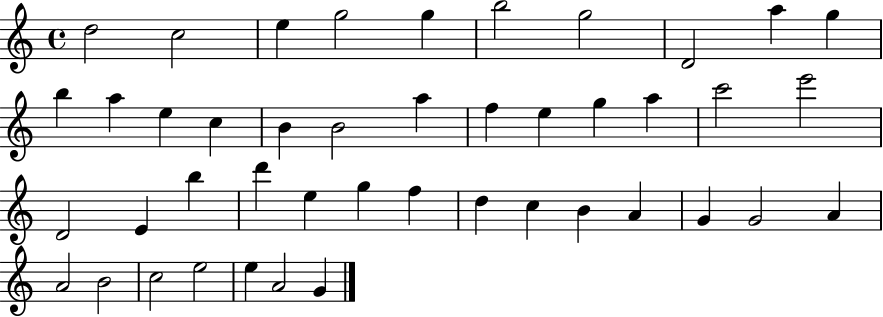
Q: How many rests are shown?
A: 0